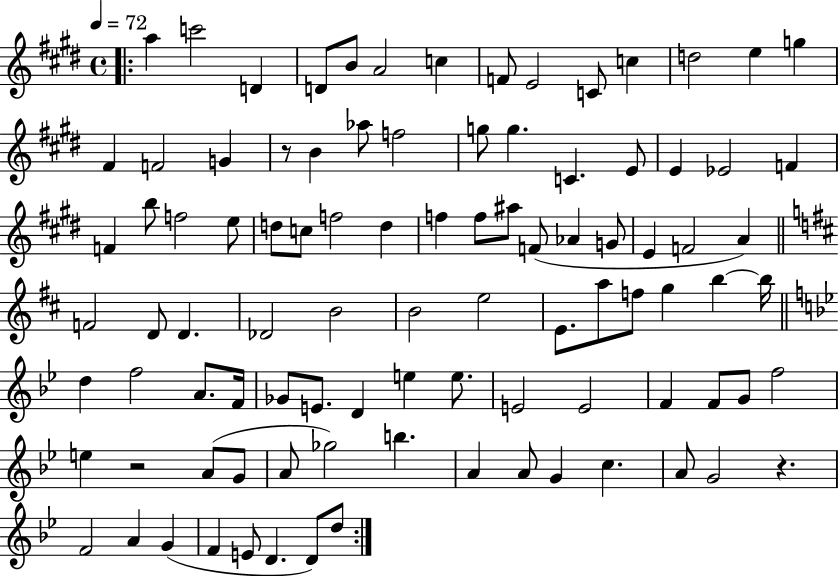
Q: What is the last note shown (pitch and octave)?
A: D5